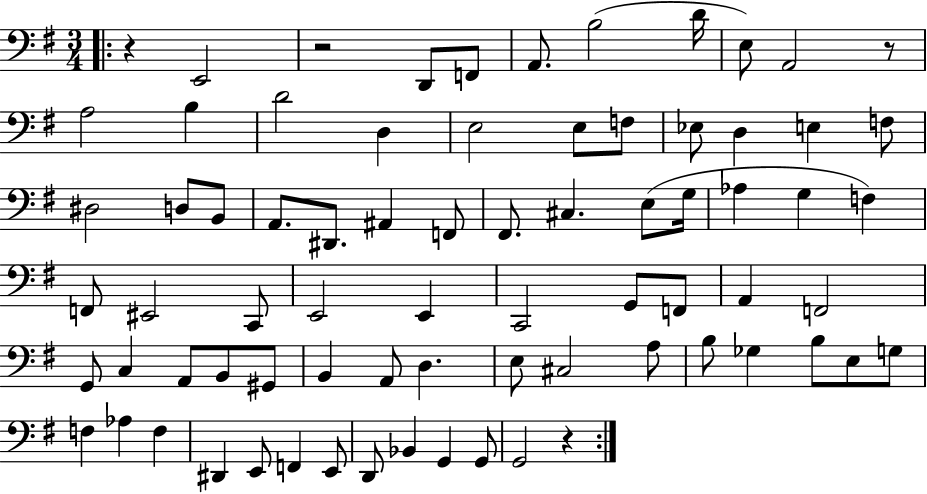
{
  \clef bass
  \numericTimeSignature
  \time 3/4
  \key g \major
  \repeat volta 2 { \bar ".|:" r4 e,2 | r2 d,8 f,8 | a,8. b2( d'16 | e8) a,2 r8 | \break a2 b4 | d'2 d4 | e2 e8 f8 | ees8 d4 e4 f8 | \break dis2 d8 b,8 | a,8. dis,8. ais,4 f,8 | fis,8. cis4. e8( g16 | aes4 g4 f4) | \break f,8 eis,2 c,8 | e,2 e,4 | c,2 g,8 f,8 | a,4 f,2 | \break g,8 c4 a,8 b,8 gis,8 | b,4 a,8 d4. | e8 cis2 a8 | b8 ges4 b8 e8 g8 | \break f4 aes4 f4 | dis,4 e,8 f,4 e,8 | d,8 bes,4 g,4 g,8 | g,2 r4 | \break }
}